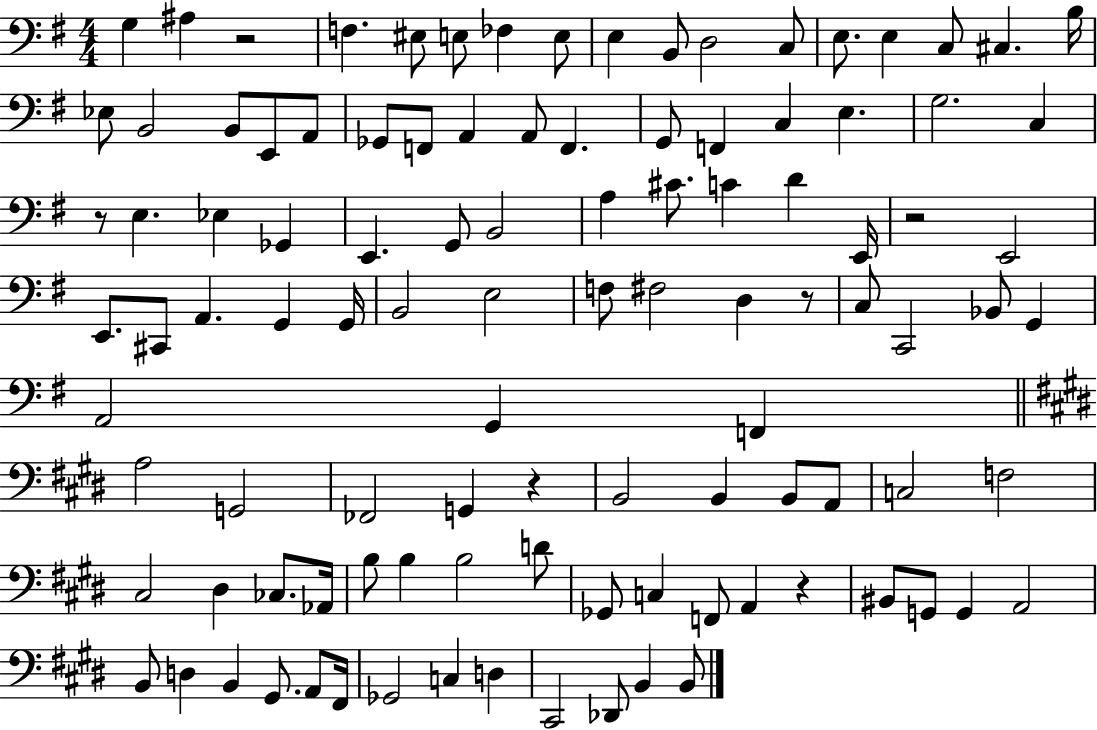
G3/q A#3/q R/h F3/q. E#3/e E3/e Fb3/q E3/e E3/q B2/e D3/h C3/e E3/e. E3/q C3/e C#3/q. B3/s Eb3/e B2/h B2/e E2/e A2/e Gb2/e F2/e A2/q A2/e F2/q. G2/e F2/q C3/q E3/q. G3/h. C3/q R/e E3/q. Eb3/q Gb2/q E2/q. G2/e B2/h A3/q C#4/e. C4/q D4/q E2/s R/h E2/h E2/e. C#2/e A2/q. G2/q G2/s B2/h E3/h F3/e F#3/h D3/q R/e C3/e C2/h Bb2/e G2/q A2/h G2/q F2/q A3/h G2/h Fb2/h G2/q R/q B2/h B2/q B2/e A2/e C3/h F3/h C#3/h D#3/q Cb3/e. Ab2/s B3/e B3/q B3/h D4/e Gb2/e C3/q F2/e A2/q R/q B#2/e G2/e G2/q A2/h B2/e D3/q B2/q G#2/e. A2/e F#2/s Gb2/h C3/q D3/q C#2/h Db2/e B2/q B2/e